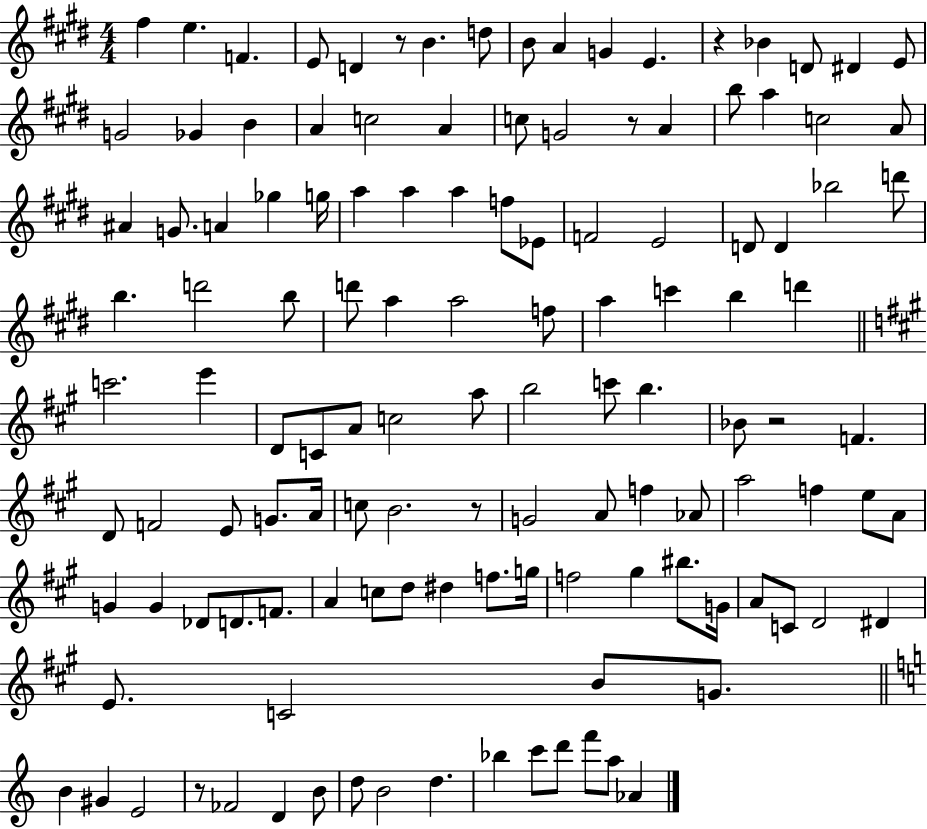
X:1
T:
M:4/4
L:1/8
K:E
f2 e3 =F3 | E =D2 z B3 =d | B A2 =G2 E3 | z2 _B2 =D ^D2 E |
=G4 _G2 B2 | A2 =c4 A2 | =c =G4 z A2 | b a2 =c4 A |
^A2 =G3/2 =A2 _g2 =g/2 | a2 a2 a2 =f _E | =F4 E4 | =D =D2 _b4 =d' |
b3 =d'4 b | =d' a2 a4 =f | a2 =c'2 b2 =d'2 ||
K:A
=c'6 e'2 | D =C A =c4 a | b4 =c' b3 | _B z4 =F3 |
D =F4 E =G3/2 A/2 | =c B6 z | =G4 A =f2 _A | a4 =f2 e A |
=G2 =G2 _D =D3/2 =F3/2 | A2 =c d ^d2 =f3/2 =g/2 | =f4 g2 ^b3/2 =G/2 | A =C D4 ^D2 |
E3/2 =C4 B =G3/2 ||
K:C
B2 ^G2 E4 | z _F4 D2 B | d B4 d3 | _b2 c' d' f' a _A2 |]